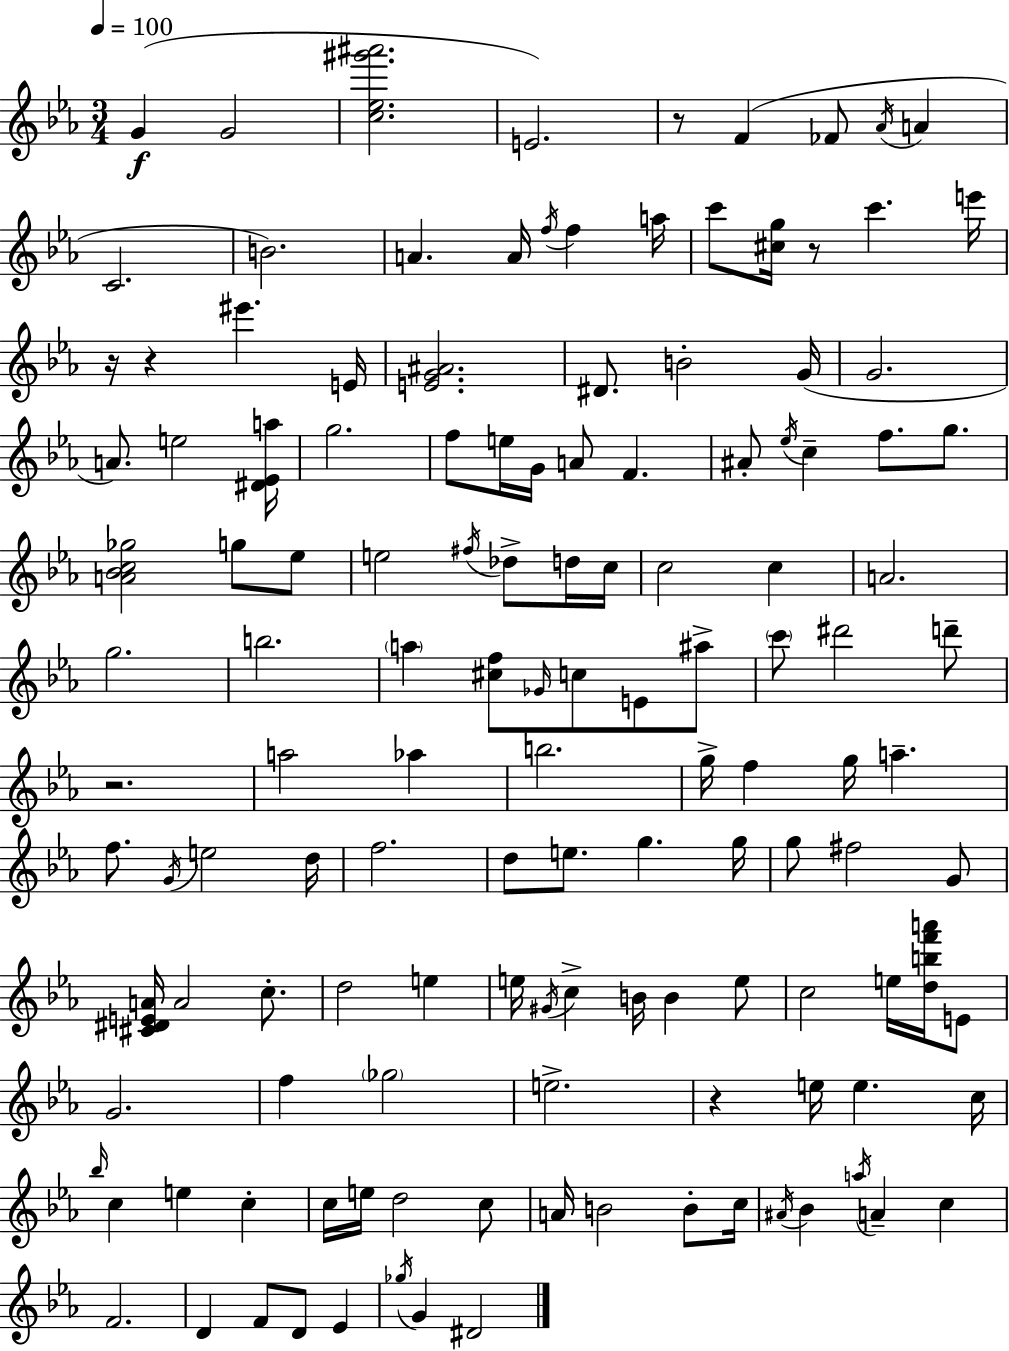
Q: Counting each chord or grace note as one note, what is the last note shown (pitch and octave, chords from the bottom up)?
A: D#4